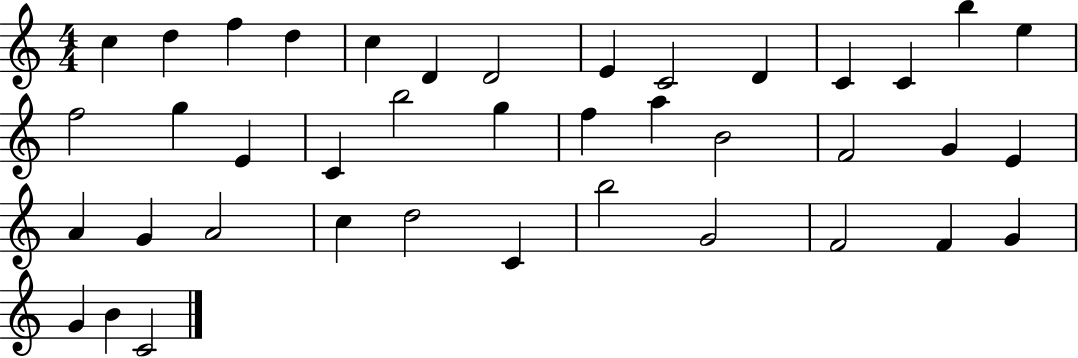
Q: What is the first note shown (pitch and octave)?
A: C5